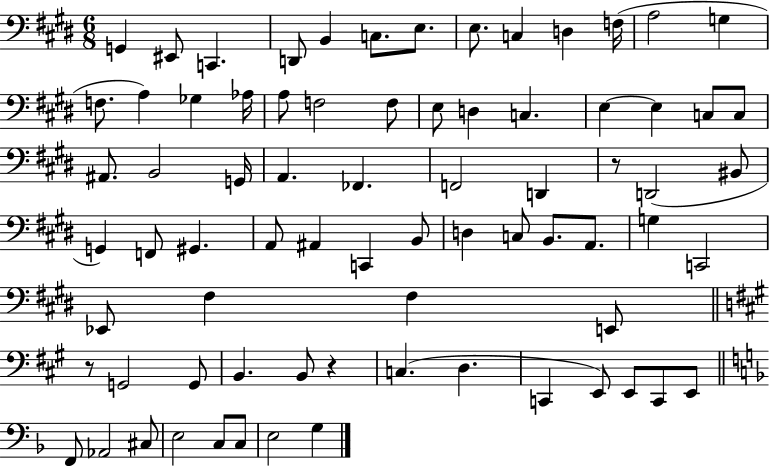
{
  \clef bass
  \numericTimeSignature
  \time 6/8
  \key e \major
  g,4 eis,8 c,4. | d,8 b,4 c8. e8. | e8. c4 d4 f16( | a2 g4 | \break f8. a4) ges4 aes16 | a8 f2 f8 | e8 d4 c4. | e4~ e4 c8 c8 | \break ais,8. b,2 g,16 | a,4. fes,4. | f,2 d,4 | r8 d,2( bis,8 | \break g,4) f,8 gis,4. | a,8 ais,4 c,4 b,8 | d4 c8 b,8. a,8. | g4 c,2 | \break ees,8 fis4 fis4 e,8 | \bar "||" \break \key a \major r8 g,2 g,8 | b,4. b,8 r4 | c4.( d4. | c,4 e,8) e,8 c,8 e,8 | \break \bar "||" \break \key d \minor f,8 aes,2 cis8 | e2 c8 c8 | e2 g4 | \bar "|."
}